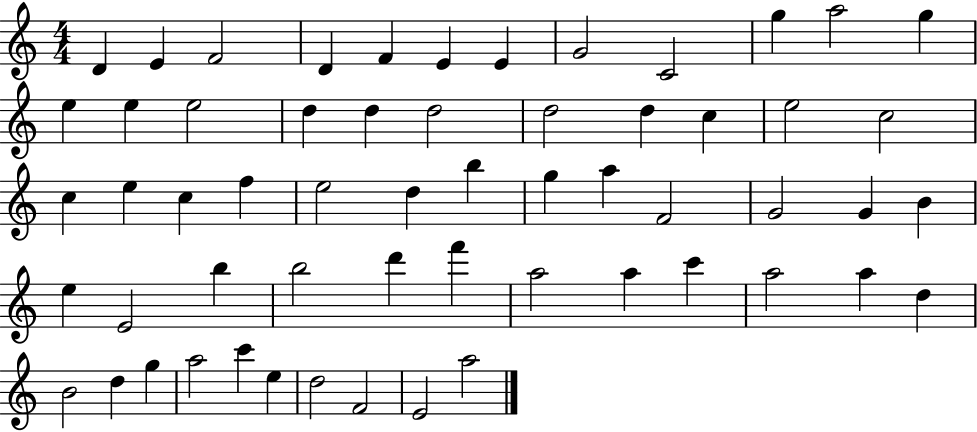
D4/q E4/q F4/h D4/q F4/q E4/q E4/q G4/h C4/h G5/q A5/h G5/q E5/q E5/q E5/h D5/q D5/q D5/h D5/h D5/q C5/q E5/h C5/h C5/q E5/q C5/q F5/q E5/h D5/q B5/q G5/q A5/q F4/h G4/h G4/q B4/q E5/q E4/h B5/q B5/h D6/q F6/q A5/h A5/q C6/q A5/h A5/q D5/q B4/h D5/q G5/q A5/h C6/q E5/q D5/h F4/h E4/h A5/h